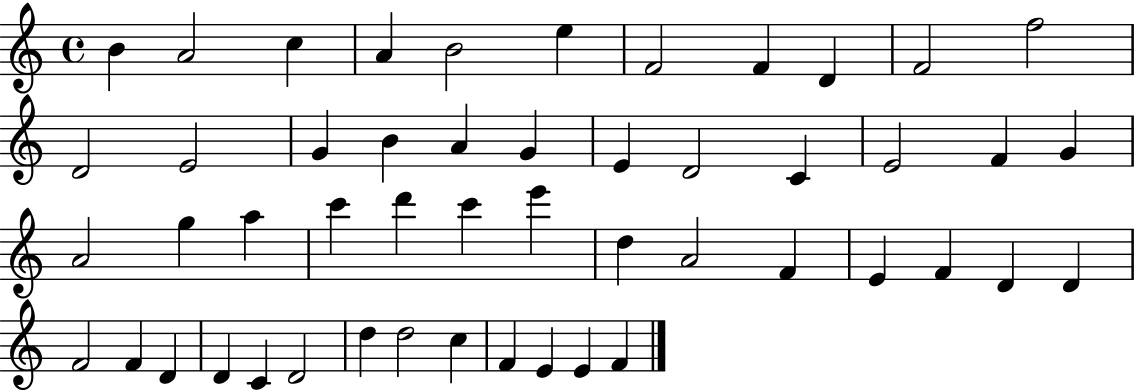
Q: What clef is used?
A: treble